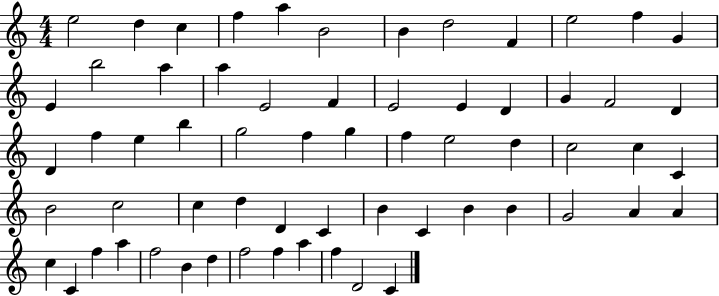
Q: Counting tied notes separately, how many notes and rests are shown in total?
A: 63